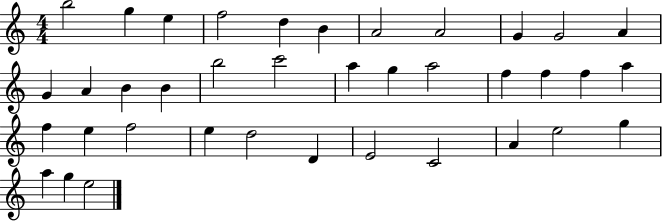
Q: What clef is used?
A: treble